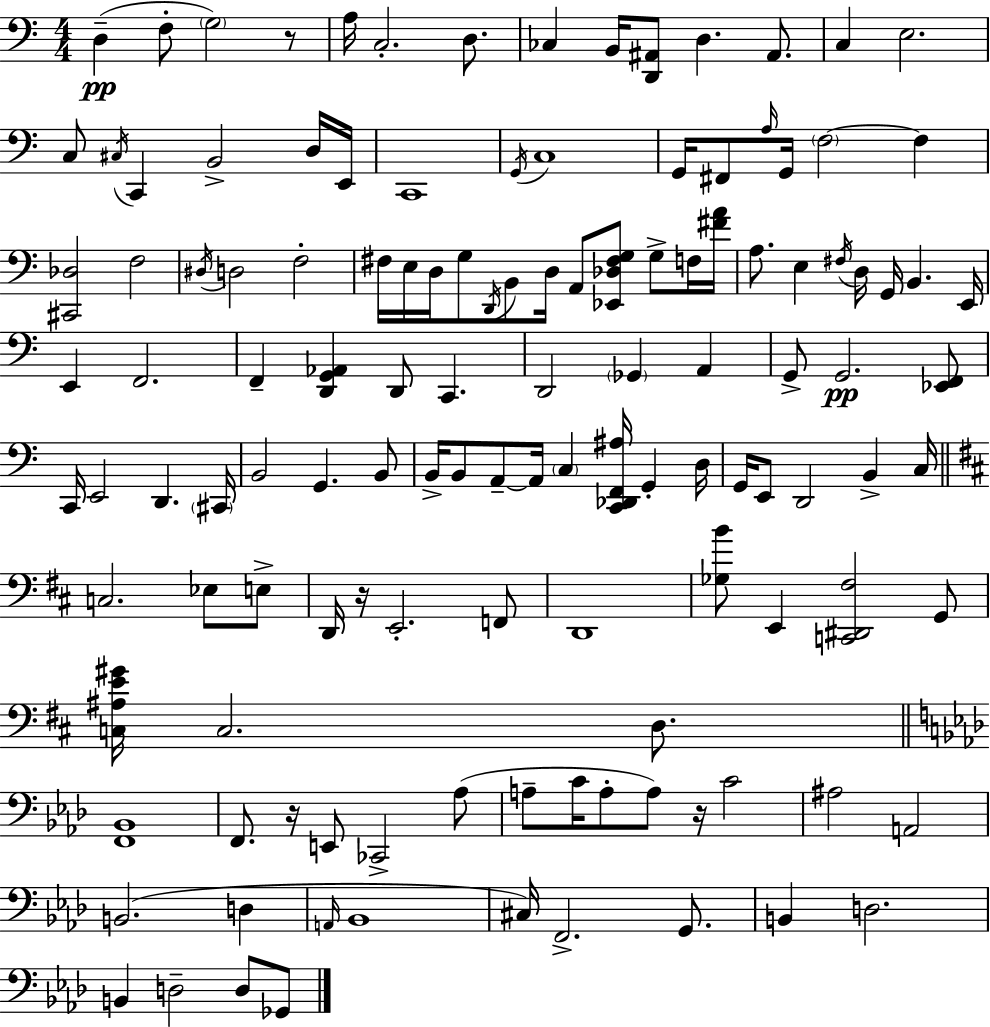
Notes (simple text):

D3/q F3/e G3/h R/e A3/s C3/h. D3/e. Cb3/q B2/s [D2,A#2]/e D3/q. A#2/e. C3/q E3/h. C3/e {C#3/s} C2/q B2/h D3/s E2/s C2/w {G2/s} C3/w G2/s F#2/e {A3/s} G2/s F3/h F3/q [C#2,Db3]/h F3/h {D#3/s} D3/h F3/h F#3/s E3/s D3/s G3/e {D2/s} B2/e D3/s A2/e [Eb2,Db3,F#3,G3]/e G3/e F3/s [F#4,A4]/s A3/e. E3/q {F#3/s} D3/s G2/s B2/q. E2/s E2/q F2/h. F2/q [D2,G2,Ab2]/q D2/e C2/q. D2/h Gb2/q A2/q G2/e G2/h. [Eb2,F2]/e C2/s E2/h D2/q. C#2/s B2/h G2/q. B2/e B2/s B2/e A2/e A2/s C3/q [C2,Db2,F2,A#3]/s G2/q D3/s G2/s E2/e D2/h B2/q C3/s C3/h. Eb3/e E3/e D2/s R/s E2/h. F2/e D2/w [Gb3,B4]/e E2/q [C2,D#2,F#3]/h G2/e [C3,A#3,E4,G#4]/s C3/h. D3/e. [F2,Bb2]/w F2/e. R/s E2/e Cb2/h Ab3/e A3/e C4/s A3/e A3/e R/s C4/h A#3/h A2/h B2/h. D3/q {A2/s} Bb2/w C#3/s F2/h. G2/e. B2/q D3/h. B2/q D3/h D3/e Gb2/e